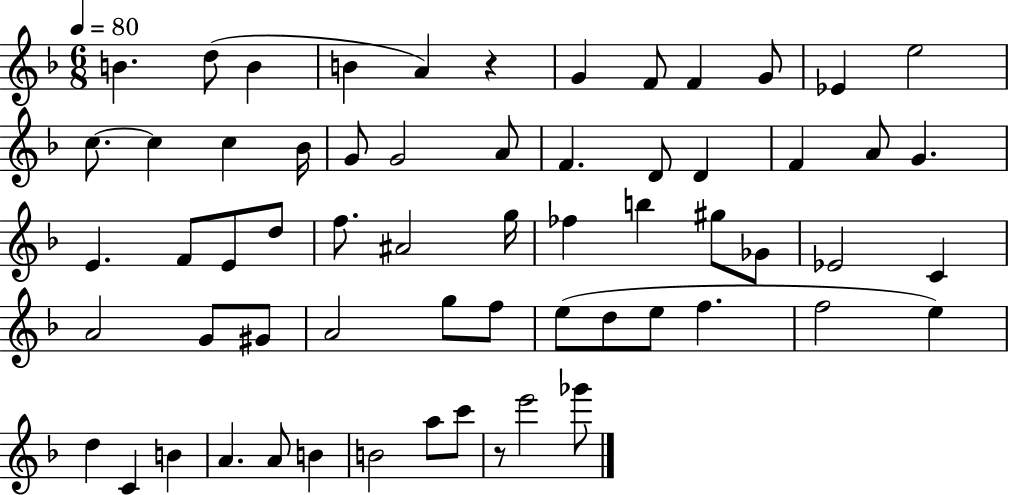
{
  \clef treble
  \numericTimeSignature
  \time 6/8
  \key f \major
  \tempo 4 = 80
  b'4. d''8( b'4 | b'4 a'4) r4 | g'4 f'8 f'4 g'8 | ees'4 e''2 | \break c''8.~ c''4 c''4 bes'16 | g'8 g'2 a'8 | f'4. d'8 d'4 | f'4 a'8 g'4. | \break e'4. f'8 e'8 d''8 | f''8. ais'2 g''16 | fes''4 b''4 gis''8 ges'8 | ees'2 c'4 | \break a'2 g'8 gis'8 | a'2 g''8 f''8 | e''8( d''8 e''8 f''4. | f''2 e''4) | \break d''4 c'4 b'4 | a'4. a'8 b'4 | b'2 a''8 c'''8 | r8 e'''2 ges'''8 | \break \bar "|."
}